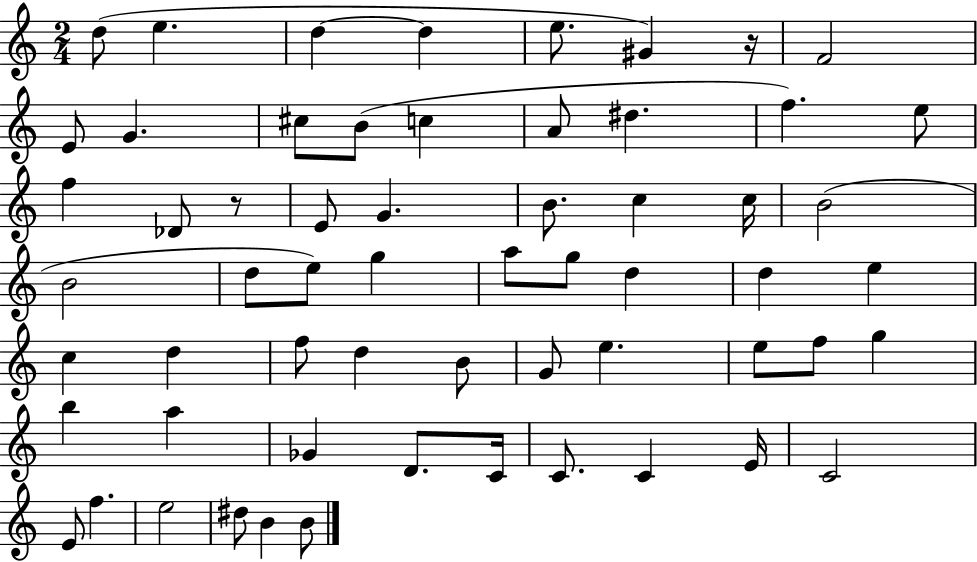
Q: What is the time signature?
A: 2/4